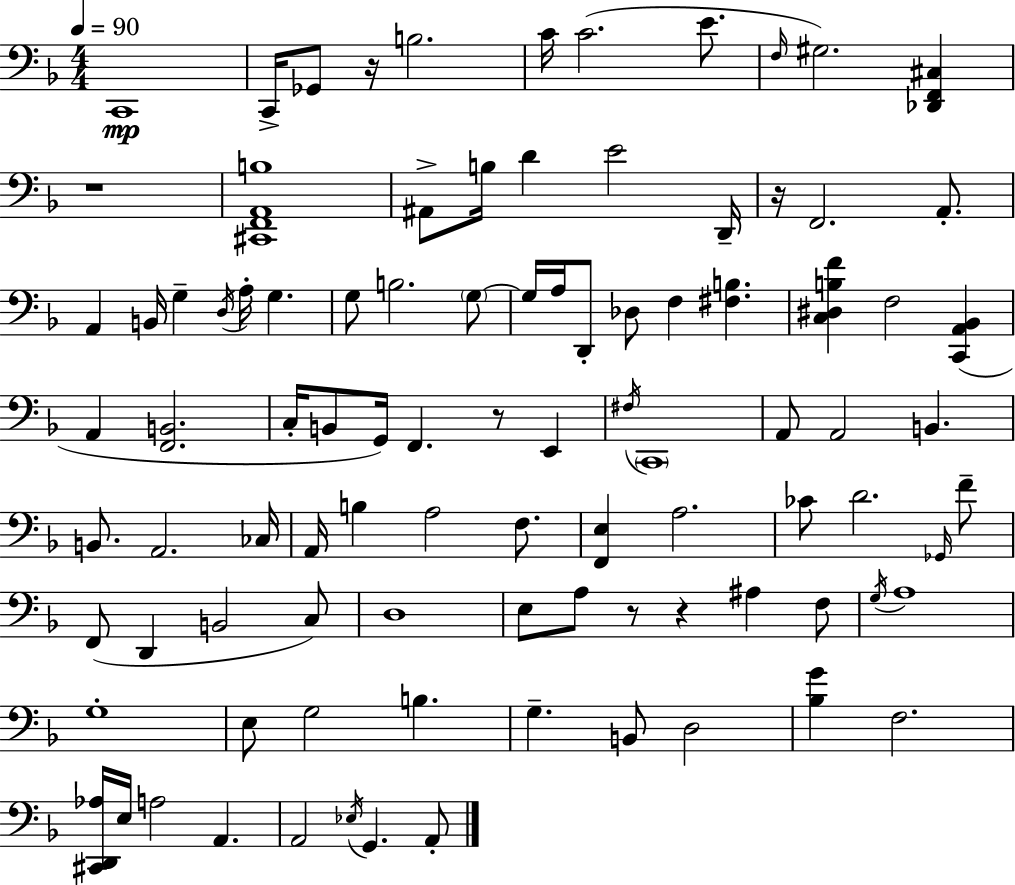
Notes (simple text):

C2/w C2/s Gb2/e R/s B3/h. C4/s C4/h. E4/e. {F3/s} G#3/h. [Db2,F2,C#3]/q R/w [C#2,F2,A2,B3]/w A#2/e B3/s D4/q E4/h D2/s R/s F2/h. A2/e. A2/q B2/s G3/q {D3/s} A3/s G3/q. G3/e B3/h. G3/e G3/s A3/s D2/e Db3/e F3/q [F#3,B3]/q. [C3,D#3,B3,F4]/q F3/h [C2,A2,Bb2]/q A2/q [F2,B2]/h. C3/s B2/e G2/s F2/q. R/e E2/q {F#3/s} C2/w A2/e A2/h B2/q. B2/e. A2/h. Cb3/s A2/s B3/q A3/h F3/e. [F2,E3]/q A3/h. Cb4/e D4/h. {Gb2/s} F4/e F2/e D2/q B2/h C3/e D3/w E3/e A3/e R/e R/q A#3/q F3/e {G3/s} A3/w G3/w E3/e G3/h B3/q. G3/q. B2/e D3/h [Bb3,G4]/q F3/h. [C#2,D2,Ab3]/s E3/s A3/h A2/q. A2/h {Eb3/s} G2/q. A2/e